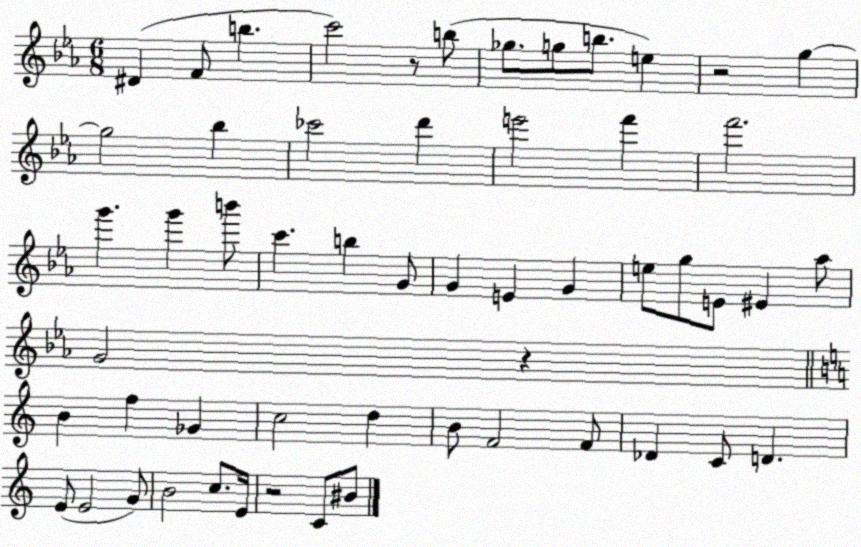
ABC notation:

X:1
T:
M:6/8
L:1/8
K:Eb
(^D2 F =b3 | c'4) z (=b | _g3/2 =g =b3/2 =e2) | z4 g2- |
g4 b2 | _c'4 d'2 | =e'4 f'2 | f'6 |
g'3 g'2 =b' | c'3 =b2 G | G2 =E2 G2 | =e g =E ^E2 a |
G4 z2 ||
K:Am
B2 f2 _G2 | c4 d2 | B F4 F | _D2 C =D3 |
(E E4 G) | B4 c3/2 E/2 | z4 C ^B |]